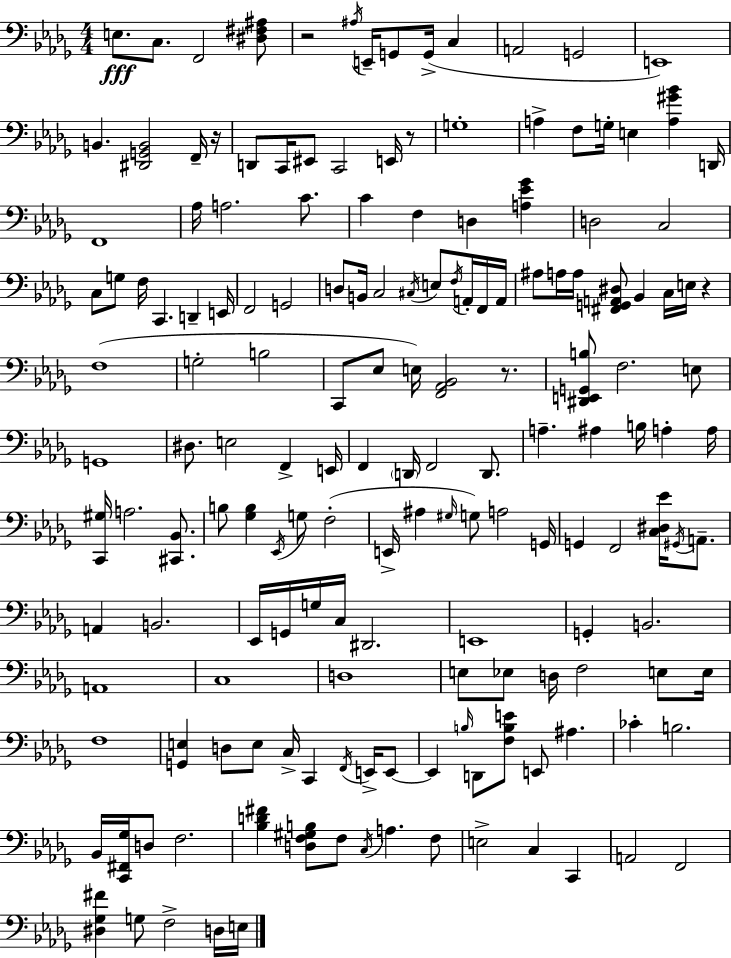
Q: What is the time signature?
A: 4/4